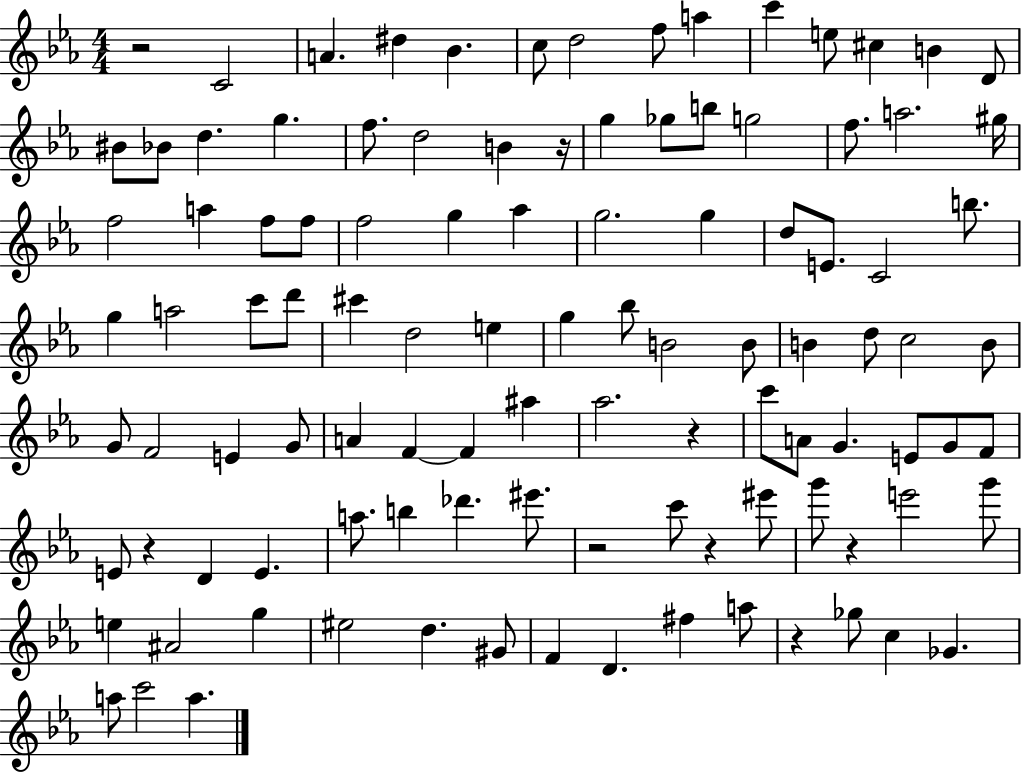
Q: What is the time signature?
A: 4/4